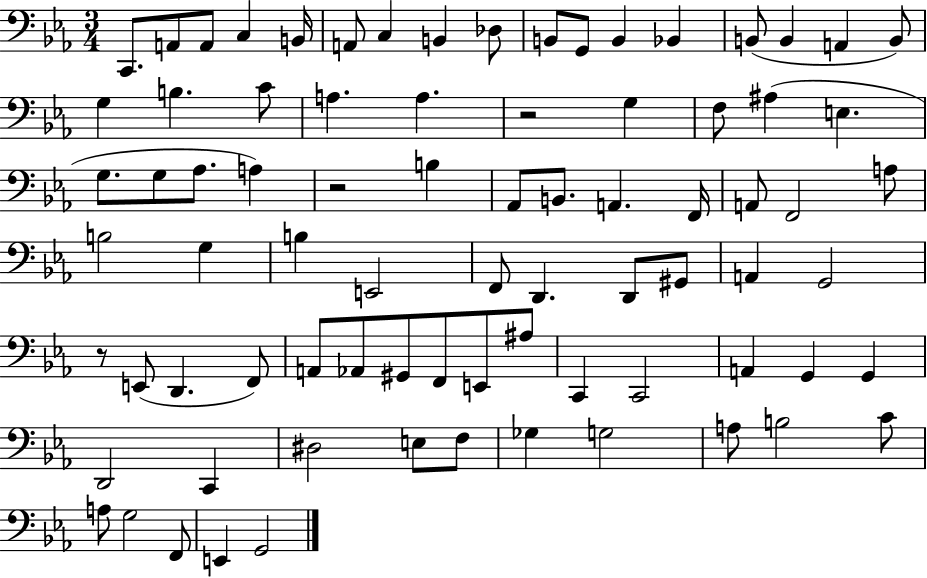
X:1
T:
M:3/4
L:1/8
K:Eb clef=bass
C,,3/2 =A,, =A,, C,2 =B,,/2 | =A,, C,2 =B,,2 _D, | =B,, G,, =B,,2 _B,,2 | (=B,, =B,,2 =A,,2 =B,,) |
G,2 =B,3 C | =A,3 =A,3 | z4 G,2 | F, (^A,2 =E,3 |
G,3/2 G, A,3/2 =A,2) | z4 =B,2 | A,, =B,,3/2 =A,,3 F,,/2 | =A,, F,,4 =A, |
=B,4 G,2 | =B,2 =E,,4 | F,, D,,3 D,, ^G,, | =A,,2 G,,4 |
z (=E,, D,,3 F,,) | =A,, _A,, ^G,, F,, =E,, ^A, | C,,2 C,,4 | =A,,2 G,,2 G,,2 |
D,,4 C,,2 | ^D,4 =E, F, | _G,2 =G,4 | =A, =B,4 C |
=A, G,4 F,, | =E,,2 G,,4 |]